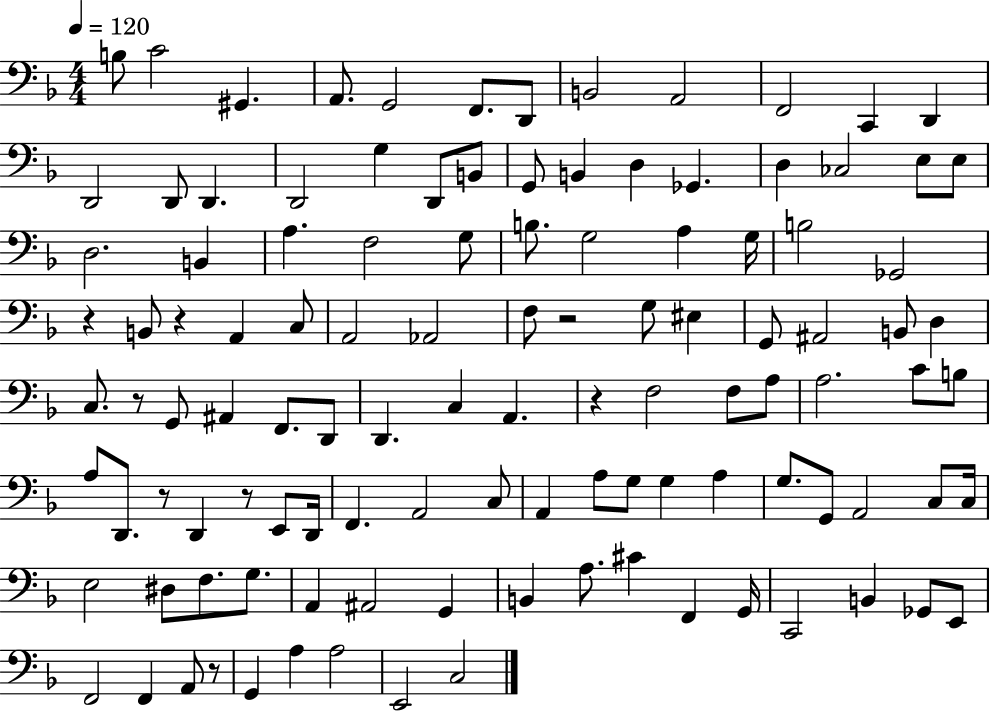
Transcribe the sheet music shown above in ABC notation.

X:1
T:
M:4/4
L:1/8
Q:1/4=120
K:F clef=bass
=B, C4 ^G,,3 | A,,3/2 G,,4 F,,3/2 D,, | =B,,4 A,,4 | F,,4 C,,2 D,,2 |
D,,4 D,, D,,3 | D,,4 G,2 D,, =B,, | G,, =B,,2 D,2 _G,,3 | D,2 _C,4 E, E, |
D,6 =B,,2 | A,3 F,4 G, | =B,3/2 G,4 A,2 G,/2 | =B,4 _G,,4 |
z2 =B,, z2 A,,2 C, | A,,4 _A,,4 | F, z4 G, ^E,2 | G,, ^A,,4 =B,, D,2 |
C,3/2 z G,, ^A,,2 F,,3/2 D,, | D,,3 C,2 A,,3 | z2 F,4 F, A, | A,6 C =B, |
A, D,,3/2 z D,,2 z E,, D,,/2 | F,,3 A,,4 C, | A,,2 A, G, G,2 A,2 | G,3/2 G,, A,,4 C, C,/2 |
E,4 ^D, F,3/2 G,3/2 | A,,2 ^A,,4 G,,2 | =B,,2 A,3/2 ^C2 F,,2 G,,/2 | C,,4 =B,,2 _G,, E,, |
F,,4 F,,2 A,, z | G,,2 A,2 A,4 | E,,4 C,4 |]